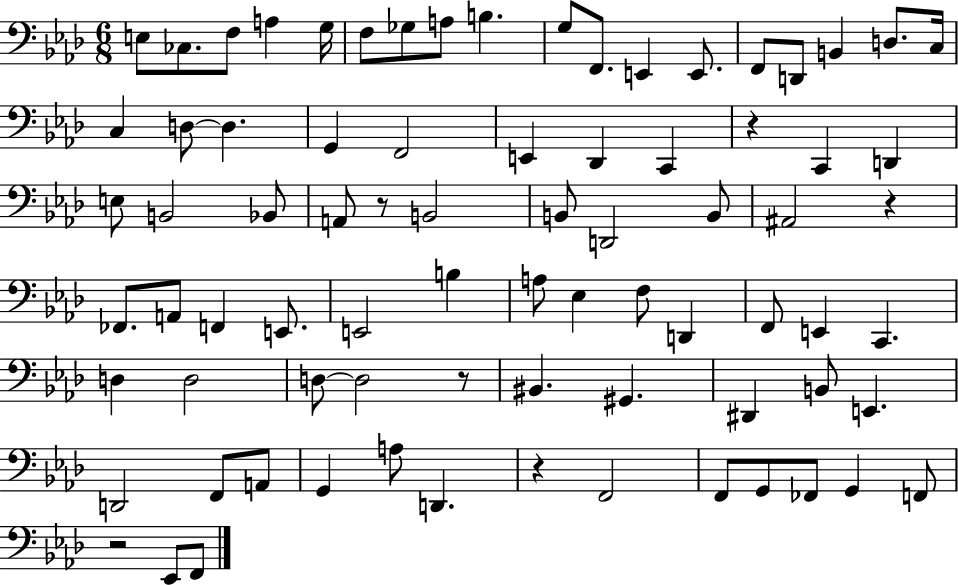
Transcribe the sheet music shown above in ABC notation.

X:1
T:
M:6/8
L:1/8
K:Ab clef=bass
=E, _C,3/2 F, =A,2 G,/2 | F, _G, =A, =B,3 | G, F,,3/2 =E,,2 =E,,3/2 | F,, =D,, =B,,2 =D,3/2 C,/2 |
C,2 =D,- =D,3 | G,,2 F,,4 | =E,,2 D,,2 C,,2 | z2 C,,2 =D,,2 |
=E, =B,,4 _B,, | =A,, z =B,,4 | =B,, =D,,4 =B,, | ^A,,4 z2 |
_F,,3/2 =A,, =F,,2 =E,,3/2 | =E,,4 =B,2 | =A, E,2 F, =D,,2 | F,, =E,,2 C,,3 |
=D,2 =D,4 | =D,- =D,4 z | ^B,,3 ^G,,3 | ^D,,2 =B,, =E,,3 |
=D,,4 F,, =A,, | G,,2 =A, =D,,3 | z2 F,,4 | F,, G,, _F,, G,,2 =F,, |
z4 E,, F,, |]